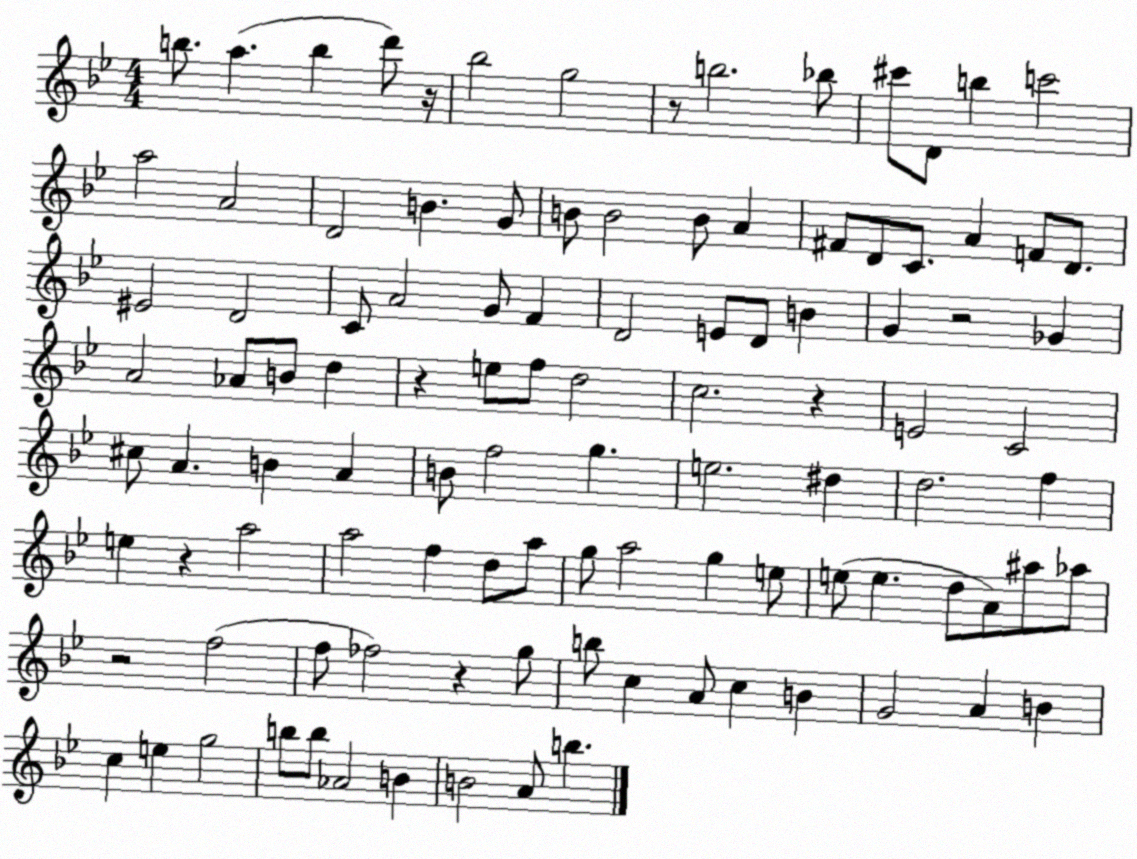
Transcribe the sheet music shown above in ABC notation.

X:1
T:
M:4/4
L:1/8
K:Bb
=b3/2 (a3 =b2 d') z/2 | b4 g4 | z =b6 _b | ^c' D =b2 =c'4 |
a4 A4 | D4 =B3 G | =B =B4 =B A2 | ^F D C3/2 A2 =F D3/2 |
^E4 D4 | C A4 G F2 | D4 =E D =B2 | G2 z4 _G2 |
A4 _A =B d2 | z2 =e f d4 | c6 z2 | =E4 C4 |
^c A3 =B2 A2 | =B f4 g3 | =e6 ^d2 | d6 f2 |
=e2 z2 a4 | a4 f2 d a | g a4 g2 =e | (=e =e3 d A) ^a _a |
z4 (f4 | f _f4) z2 g | =b c2 A c2 =B2 | G4 A2 =B2 |
c2 =e2 g4 | =b =b _A4 =B2 | =B4 A =b3 |]